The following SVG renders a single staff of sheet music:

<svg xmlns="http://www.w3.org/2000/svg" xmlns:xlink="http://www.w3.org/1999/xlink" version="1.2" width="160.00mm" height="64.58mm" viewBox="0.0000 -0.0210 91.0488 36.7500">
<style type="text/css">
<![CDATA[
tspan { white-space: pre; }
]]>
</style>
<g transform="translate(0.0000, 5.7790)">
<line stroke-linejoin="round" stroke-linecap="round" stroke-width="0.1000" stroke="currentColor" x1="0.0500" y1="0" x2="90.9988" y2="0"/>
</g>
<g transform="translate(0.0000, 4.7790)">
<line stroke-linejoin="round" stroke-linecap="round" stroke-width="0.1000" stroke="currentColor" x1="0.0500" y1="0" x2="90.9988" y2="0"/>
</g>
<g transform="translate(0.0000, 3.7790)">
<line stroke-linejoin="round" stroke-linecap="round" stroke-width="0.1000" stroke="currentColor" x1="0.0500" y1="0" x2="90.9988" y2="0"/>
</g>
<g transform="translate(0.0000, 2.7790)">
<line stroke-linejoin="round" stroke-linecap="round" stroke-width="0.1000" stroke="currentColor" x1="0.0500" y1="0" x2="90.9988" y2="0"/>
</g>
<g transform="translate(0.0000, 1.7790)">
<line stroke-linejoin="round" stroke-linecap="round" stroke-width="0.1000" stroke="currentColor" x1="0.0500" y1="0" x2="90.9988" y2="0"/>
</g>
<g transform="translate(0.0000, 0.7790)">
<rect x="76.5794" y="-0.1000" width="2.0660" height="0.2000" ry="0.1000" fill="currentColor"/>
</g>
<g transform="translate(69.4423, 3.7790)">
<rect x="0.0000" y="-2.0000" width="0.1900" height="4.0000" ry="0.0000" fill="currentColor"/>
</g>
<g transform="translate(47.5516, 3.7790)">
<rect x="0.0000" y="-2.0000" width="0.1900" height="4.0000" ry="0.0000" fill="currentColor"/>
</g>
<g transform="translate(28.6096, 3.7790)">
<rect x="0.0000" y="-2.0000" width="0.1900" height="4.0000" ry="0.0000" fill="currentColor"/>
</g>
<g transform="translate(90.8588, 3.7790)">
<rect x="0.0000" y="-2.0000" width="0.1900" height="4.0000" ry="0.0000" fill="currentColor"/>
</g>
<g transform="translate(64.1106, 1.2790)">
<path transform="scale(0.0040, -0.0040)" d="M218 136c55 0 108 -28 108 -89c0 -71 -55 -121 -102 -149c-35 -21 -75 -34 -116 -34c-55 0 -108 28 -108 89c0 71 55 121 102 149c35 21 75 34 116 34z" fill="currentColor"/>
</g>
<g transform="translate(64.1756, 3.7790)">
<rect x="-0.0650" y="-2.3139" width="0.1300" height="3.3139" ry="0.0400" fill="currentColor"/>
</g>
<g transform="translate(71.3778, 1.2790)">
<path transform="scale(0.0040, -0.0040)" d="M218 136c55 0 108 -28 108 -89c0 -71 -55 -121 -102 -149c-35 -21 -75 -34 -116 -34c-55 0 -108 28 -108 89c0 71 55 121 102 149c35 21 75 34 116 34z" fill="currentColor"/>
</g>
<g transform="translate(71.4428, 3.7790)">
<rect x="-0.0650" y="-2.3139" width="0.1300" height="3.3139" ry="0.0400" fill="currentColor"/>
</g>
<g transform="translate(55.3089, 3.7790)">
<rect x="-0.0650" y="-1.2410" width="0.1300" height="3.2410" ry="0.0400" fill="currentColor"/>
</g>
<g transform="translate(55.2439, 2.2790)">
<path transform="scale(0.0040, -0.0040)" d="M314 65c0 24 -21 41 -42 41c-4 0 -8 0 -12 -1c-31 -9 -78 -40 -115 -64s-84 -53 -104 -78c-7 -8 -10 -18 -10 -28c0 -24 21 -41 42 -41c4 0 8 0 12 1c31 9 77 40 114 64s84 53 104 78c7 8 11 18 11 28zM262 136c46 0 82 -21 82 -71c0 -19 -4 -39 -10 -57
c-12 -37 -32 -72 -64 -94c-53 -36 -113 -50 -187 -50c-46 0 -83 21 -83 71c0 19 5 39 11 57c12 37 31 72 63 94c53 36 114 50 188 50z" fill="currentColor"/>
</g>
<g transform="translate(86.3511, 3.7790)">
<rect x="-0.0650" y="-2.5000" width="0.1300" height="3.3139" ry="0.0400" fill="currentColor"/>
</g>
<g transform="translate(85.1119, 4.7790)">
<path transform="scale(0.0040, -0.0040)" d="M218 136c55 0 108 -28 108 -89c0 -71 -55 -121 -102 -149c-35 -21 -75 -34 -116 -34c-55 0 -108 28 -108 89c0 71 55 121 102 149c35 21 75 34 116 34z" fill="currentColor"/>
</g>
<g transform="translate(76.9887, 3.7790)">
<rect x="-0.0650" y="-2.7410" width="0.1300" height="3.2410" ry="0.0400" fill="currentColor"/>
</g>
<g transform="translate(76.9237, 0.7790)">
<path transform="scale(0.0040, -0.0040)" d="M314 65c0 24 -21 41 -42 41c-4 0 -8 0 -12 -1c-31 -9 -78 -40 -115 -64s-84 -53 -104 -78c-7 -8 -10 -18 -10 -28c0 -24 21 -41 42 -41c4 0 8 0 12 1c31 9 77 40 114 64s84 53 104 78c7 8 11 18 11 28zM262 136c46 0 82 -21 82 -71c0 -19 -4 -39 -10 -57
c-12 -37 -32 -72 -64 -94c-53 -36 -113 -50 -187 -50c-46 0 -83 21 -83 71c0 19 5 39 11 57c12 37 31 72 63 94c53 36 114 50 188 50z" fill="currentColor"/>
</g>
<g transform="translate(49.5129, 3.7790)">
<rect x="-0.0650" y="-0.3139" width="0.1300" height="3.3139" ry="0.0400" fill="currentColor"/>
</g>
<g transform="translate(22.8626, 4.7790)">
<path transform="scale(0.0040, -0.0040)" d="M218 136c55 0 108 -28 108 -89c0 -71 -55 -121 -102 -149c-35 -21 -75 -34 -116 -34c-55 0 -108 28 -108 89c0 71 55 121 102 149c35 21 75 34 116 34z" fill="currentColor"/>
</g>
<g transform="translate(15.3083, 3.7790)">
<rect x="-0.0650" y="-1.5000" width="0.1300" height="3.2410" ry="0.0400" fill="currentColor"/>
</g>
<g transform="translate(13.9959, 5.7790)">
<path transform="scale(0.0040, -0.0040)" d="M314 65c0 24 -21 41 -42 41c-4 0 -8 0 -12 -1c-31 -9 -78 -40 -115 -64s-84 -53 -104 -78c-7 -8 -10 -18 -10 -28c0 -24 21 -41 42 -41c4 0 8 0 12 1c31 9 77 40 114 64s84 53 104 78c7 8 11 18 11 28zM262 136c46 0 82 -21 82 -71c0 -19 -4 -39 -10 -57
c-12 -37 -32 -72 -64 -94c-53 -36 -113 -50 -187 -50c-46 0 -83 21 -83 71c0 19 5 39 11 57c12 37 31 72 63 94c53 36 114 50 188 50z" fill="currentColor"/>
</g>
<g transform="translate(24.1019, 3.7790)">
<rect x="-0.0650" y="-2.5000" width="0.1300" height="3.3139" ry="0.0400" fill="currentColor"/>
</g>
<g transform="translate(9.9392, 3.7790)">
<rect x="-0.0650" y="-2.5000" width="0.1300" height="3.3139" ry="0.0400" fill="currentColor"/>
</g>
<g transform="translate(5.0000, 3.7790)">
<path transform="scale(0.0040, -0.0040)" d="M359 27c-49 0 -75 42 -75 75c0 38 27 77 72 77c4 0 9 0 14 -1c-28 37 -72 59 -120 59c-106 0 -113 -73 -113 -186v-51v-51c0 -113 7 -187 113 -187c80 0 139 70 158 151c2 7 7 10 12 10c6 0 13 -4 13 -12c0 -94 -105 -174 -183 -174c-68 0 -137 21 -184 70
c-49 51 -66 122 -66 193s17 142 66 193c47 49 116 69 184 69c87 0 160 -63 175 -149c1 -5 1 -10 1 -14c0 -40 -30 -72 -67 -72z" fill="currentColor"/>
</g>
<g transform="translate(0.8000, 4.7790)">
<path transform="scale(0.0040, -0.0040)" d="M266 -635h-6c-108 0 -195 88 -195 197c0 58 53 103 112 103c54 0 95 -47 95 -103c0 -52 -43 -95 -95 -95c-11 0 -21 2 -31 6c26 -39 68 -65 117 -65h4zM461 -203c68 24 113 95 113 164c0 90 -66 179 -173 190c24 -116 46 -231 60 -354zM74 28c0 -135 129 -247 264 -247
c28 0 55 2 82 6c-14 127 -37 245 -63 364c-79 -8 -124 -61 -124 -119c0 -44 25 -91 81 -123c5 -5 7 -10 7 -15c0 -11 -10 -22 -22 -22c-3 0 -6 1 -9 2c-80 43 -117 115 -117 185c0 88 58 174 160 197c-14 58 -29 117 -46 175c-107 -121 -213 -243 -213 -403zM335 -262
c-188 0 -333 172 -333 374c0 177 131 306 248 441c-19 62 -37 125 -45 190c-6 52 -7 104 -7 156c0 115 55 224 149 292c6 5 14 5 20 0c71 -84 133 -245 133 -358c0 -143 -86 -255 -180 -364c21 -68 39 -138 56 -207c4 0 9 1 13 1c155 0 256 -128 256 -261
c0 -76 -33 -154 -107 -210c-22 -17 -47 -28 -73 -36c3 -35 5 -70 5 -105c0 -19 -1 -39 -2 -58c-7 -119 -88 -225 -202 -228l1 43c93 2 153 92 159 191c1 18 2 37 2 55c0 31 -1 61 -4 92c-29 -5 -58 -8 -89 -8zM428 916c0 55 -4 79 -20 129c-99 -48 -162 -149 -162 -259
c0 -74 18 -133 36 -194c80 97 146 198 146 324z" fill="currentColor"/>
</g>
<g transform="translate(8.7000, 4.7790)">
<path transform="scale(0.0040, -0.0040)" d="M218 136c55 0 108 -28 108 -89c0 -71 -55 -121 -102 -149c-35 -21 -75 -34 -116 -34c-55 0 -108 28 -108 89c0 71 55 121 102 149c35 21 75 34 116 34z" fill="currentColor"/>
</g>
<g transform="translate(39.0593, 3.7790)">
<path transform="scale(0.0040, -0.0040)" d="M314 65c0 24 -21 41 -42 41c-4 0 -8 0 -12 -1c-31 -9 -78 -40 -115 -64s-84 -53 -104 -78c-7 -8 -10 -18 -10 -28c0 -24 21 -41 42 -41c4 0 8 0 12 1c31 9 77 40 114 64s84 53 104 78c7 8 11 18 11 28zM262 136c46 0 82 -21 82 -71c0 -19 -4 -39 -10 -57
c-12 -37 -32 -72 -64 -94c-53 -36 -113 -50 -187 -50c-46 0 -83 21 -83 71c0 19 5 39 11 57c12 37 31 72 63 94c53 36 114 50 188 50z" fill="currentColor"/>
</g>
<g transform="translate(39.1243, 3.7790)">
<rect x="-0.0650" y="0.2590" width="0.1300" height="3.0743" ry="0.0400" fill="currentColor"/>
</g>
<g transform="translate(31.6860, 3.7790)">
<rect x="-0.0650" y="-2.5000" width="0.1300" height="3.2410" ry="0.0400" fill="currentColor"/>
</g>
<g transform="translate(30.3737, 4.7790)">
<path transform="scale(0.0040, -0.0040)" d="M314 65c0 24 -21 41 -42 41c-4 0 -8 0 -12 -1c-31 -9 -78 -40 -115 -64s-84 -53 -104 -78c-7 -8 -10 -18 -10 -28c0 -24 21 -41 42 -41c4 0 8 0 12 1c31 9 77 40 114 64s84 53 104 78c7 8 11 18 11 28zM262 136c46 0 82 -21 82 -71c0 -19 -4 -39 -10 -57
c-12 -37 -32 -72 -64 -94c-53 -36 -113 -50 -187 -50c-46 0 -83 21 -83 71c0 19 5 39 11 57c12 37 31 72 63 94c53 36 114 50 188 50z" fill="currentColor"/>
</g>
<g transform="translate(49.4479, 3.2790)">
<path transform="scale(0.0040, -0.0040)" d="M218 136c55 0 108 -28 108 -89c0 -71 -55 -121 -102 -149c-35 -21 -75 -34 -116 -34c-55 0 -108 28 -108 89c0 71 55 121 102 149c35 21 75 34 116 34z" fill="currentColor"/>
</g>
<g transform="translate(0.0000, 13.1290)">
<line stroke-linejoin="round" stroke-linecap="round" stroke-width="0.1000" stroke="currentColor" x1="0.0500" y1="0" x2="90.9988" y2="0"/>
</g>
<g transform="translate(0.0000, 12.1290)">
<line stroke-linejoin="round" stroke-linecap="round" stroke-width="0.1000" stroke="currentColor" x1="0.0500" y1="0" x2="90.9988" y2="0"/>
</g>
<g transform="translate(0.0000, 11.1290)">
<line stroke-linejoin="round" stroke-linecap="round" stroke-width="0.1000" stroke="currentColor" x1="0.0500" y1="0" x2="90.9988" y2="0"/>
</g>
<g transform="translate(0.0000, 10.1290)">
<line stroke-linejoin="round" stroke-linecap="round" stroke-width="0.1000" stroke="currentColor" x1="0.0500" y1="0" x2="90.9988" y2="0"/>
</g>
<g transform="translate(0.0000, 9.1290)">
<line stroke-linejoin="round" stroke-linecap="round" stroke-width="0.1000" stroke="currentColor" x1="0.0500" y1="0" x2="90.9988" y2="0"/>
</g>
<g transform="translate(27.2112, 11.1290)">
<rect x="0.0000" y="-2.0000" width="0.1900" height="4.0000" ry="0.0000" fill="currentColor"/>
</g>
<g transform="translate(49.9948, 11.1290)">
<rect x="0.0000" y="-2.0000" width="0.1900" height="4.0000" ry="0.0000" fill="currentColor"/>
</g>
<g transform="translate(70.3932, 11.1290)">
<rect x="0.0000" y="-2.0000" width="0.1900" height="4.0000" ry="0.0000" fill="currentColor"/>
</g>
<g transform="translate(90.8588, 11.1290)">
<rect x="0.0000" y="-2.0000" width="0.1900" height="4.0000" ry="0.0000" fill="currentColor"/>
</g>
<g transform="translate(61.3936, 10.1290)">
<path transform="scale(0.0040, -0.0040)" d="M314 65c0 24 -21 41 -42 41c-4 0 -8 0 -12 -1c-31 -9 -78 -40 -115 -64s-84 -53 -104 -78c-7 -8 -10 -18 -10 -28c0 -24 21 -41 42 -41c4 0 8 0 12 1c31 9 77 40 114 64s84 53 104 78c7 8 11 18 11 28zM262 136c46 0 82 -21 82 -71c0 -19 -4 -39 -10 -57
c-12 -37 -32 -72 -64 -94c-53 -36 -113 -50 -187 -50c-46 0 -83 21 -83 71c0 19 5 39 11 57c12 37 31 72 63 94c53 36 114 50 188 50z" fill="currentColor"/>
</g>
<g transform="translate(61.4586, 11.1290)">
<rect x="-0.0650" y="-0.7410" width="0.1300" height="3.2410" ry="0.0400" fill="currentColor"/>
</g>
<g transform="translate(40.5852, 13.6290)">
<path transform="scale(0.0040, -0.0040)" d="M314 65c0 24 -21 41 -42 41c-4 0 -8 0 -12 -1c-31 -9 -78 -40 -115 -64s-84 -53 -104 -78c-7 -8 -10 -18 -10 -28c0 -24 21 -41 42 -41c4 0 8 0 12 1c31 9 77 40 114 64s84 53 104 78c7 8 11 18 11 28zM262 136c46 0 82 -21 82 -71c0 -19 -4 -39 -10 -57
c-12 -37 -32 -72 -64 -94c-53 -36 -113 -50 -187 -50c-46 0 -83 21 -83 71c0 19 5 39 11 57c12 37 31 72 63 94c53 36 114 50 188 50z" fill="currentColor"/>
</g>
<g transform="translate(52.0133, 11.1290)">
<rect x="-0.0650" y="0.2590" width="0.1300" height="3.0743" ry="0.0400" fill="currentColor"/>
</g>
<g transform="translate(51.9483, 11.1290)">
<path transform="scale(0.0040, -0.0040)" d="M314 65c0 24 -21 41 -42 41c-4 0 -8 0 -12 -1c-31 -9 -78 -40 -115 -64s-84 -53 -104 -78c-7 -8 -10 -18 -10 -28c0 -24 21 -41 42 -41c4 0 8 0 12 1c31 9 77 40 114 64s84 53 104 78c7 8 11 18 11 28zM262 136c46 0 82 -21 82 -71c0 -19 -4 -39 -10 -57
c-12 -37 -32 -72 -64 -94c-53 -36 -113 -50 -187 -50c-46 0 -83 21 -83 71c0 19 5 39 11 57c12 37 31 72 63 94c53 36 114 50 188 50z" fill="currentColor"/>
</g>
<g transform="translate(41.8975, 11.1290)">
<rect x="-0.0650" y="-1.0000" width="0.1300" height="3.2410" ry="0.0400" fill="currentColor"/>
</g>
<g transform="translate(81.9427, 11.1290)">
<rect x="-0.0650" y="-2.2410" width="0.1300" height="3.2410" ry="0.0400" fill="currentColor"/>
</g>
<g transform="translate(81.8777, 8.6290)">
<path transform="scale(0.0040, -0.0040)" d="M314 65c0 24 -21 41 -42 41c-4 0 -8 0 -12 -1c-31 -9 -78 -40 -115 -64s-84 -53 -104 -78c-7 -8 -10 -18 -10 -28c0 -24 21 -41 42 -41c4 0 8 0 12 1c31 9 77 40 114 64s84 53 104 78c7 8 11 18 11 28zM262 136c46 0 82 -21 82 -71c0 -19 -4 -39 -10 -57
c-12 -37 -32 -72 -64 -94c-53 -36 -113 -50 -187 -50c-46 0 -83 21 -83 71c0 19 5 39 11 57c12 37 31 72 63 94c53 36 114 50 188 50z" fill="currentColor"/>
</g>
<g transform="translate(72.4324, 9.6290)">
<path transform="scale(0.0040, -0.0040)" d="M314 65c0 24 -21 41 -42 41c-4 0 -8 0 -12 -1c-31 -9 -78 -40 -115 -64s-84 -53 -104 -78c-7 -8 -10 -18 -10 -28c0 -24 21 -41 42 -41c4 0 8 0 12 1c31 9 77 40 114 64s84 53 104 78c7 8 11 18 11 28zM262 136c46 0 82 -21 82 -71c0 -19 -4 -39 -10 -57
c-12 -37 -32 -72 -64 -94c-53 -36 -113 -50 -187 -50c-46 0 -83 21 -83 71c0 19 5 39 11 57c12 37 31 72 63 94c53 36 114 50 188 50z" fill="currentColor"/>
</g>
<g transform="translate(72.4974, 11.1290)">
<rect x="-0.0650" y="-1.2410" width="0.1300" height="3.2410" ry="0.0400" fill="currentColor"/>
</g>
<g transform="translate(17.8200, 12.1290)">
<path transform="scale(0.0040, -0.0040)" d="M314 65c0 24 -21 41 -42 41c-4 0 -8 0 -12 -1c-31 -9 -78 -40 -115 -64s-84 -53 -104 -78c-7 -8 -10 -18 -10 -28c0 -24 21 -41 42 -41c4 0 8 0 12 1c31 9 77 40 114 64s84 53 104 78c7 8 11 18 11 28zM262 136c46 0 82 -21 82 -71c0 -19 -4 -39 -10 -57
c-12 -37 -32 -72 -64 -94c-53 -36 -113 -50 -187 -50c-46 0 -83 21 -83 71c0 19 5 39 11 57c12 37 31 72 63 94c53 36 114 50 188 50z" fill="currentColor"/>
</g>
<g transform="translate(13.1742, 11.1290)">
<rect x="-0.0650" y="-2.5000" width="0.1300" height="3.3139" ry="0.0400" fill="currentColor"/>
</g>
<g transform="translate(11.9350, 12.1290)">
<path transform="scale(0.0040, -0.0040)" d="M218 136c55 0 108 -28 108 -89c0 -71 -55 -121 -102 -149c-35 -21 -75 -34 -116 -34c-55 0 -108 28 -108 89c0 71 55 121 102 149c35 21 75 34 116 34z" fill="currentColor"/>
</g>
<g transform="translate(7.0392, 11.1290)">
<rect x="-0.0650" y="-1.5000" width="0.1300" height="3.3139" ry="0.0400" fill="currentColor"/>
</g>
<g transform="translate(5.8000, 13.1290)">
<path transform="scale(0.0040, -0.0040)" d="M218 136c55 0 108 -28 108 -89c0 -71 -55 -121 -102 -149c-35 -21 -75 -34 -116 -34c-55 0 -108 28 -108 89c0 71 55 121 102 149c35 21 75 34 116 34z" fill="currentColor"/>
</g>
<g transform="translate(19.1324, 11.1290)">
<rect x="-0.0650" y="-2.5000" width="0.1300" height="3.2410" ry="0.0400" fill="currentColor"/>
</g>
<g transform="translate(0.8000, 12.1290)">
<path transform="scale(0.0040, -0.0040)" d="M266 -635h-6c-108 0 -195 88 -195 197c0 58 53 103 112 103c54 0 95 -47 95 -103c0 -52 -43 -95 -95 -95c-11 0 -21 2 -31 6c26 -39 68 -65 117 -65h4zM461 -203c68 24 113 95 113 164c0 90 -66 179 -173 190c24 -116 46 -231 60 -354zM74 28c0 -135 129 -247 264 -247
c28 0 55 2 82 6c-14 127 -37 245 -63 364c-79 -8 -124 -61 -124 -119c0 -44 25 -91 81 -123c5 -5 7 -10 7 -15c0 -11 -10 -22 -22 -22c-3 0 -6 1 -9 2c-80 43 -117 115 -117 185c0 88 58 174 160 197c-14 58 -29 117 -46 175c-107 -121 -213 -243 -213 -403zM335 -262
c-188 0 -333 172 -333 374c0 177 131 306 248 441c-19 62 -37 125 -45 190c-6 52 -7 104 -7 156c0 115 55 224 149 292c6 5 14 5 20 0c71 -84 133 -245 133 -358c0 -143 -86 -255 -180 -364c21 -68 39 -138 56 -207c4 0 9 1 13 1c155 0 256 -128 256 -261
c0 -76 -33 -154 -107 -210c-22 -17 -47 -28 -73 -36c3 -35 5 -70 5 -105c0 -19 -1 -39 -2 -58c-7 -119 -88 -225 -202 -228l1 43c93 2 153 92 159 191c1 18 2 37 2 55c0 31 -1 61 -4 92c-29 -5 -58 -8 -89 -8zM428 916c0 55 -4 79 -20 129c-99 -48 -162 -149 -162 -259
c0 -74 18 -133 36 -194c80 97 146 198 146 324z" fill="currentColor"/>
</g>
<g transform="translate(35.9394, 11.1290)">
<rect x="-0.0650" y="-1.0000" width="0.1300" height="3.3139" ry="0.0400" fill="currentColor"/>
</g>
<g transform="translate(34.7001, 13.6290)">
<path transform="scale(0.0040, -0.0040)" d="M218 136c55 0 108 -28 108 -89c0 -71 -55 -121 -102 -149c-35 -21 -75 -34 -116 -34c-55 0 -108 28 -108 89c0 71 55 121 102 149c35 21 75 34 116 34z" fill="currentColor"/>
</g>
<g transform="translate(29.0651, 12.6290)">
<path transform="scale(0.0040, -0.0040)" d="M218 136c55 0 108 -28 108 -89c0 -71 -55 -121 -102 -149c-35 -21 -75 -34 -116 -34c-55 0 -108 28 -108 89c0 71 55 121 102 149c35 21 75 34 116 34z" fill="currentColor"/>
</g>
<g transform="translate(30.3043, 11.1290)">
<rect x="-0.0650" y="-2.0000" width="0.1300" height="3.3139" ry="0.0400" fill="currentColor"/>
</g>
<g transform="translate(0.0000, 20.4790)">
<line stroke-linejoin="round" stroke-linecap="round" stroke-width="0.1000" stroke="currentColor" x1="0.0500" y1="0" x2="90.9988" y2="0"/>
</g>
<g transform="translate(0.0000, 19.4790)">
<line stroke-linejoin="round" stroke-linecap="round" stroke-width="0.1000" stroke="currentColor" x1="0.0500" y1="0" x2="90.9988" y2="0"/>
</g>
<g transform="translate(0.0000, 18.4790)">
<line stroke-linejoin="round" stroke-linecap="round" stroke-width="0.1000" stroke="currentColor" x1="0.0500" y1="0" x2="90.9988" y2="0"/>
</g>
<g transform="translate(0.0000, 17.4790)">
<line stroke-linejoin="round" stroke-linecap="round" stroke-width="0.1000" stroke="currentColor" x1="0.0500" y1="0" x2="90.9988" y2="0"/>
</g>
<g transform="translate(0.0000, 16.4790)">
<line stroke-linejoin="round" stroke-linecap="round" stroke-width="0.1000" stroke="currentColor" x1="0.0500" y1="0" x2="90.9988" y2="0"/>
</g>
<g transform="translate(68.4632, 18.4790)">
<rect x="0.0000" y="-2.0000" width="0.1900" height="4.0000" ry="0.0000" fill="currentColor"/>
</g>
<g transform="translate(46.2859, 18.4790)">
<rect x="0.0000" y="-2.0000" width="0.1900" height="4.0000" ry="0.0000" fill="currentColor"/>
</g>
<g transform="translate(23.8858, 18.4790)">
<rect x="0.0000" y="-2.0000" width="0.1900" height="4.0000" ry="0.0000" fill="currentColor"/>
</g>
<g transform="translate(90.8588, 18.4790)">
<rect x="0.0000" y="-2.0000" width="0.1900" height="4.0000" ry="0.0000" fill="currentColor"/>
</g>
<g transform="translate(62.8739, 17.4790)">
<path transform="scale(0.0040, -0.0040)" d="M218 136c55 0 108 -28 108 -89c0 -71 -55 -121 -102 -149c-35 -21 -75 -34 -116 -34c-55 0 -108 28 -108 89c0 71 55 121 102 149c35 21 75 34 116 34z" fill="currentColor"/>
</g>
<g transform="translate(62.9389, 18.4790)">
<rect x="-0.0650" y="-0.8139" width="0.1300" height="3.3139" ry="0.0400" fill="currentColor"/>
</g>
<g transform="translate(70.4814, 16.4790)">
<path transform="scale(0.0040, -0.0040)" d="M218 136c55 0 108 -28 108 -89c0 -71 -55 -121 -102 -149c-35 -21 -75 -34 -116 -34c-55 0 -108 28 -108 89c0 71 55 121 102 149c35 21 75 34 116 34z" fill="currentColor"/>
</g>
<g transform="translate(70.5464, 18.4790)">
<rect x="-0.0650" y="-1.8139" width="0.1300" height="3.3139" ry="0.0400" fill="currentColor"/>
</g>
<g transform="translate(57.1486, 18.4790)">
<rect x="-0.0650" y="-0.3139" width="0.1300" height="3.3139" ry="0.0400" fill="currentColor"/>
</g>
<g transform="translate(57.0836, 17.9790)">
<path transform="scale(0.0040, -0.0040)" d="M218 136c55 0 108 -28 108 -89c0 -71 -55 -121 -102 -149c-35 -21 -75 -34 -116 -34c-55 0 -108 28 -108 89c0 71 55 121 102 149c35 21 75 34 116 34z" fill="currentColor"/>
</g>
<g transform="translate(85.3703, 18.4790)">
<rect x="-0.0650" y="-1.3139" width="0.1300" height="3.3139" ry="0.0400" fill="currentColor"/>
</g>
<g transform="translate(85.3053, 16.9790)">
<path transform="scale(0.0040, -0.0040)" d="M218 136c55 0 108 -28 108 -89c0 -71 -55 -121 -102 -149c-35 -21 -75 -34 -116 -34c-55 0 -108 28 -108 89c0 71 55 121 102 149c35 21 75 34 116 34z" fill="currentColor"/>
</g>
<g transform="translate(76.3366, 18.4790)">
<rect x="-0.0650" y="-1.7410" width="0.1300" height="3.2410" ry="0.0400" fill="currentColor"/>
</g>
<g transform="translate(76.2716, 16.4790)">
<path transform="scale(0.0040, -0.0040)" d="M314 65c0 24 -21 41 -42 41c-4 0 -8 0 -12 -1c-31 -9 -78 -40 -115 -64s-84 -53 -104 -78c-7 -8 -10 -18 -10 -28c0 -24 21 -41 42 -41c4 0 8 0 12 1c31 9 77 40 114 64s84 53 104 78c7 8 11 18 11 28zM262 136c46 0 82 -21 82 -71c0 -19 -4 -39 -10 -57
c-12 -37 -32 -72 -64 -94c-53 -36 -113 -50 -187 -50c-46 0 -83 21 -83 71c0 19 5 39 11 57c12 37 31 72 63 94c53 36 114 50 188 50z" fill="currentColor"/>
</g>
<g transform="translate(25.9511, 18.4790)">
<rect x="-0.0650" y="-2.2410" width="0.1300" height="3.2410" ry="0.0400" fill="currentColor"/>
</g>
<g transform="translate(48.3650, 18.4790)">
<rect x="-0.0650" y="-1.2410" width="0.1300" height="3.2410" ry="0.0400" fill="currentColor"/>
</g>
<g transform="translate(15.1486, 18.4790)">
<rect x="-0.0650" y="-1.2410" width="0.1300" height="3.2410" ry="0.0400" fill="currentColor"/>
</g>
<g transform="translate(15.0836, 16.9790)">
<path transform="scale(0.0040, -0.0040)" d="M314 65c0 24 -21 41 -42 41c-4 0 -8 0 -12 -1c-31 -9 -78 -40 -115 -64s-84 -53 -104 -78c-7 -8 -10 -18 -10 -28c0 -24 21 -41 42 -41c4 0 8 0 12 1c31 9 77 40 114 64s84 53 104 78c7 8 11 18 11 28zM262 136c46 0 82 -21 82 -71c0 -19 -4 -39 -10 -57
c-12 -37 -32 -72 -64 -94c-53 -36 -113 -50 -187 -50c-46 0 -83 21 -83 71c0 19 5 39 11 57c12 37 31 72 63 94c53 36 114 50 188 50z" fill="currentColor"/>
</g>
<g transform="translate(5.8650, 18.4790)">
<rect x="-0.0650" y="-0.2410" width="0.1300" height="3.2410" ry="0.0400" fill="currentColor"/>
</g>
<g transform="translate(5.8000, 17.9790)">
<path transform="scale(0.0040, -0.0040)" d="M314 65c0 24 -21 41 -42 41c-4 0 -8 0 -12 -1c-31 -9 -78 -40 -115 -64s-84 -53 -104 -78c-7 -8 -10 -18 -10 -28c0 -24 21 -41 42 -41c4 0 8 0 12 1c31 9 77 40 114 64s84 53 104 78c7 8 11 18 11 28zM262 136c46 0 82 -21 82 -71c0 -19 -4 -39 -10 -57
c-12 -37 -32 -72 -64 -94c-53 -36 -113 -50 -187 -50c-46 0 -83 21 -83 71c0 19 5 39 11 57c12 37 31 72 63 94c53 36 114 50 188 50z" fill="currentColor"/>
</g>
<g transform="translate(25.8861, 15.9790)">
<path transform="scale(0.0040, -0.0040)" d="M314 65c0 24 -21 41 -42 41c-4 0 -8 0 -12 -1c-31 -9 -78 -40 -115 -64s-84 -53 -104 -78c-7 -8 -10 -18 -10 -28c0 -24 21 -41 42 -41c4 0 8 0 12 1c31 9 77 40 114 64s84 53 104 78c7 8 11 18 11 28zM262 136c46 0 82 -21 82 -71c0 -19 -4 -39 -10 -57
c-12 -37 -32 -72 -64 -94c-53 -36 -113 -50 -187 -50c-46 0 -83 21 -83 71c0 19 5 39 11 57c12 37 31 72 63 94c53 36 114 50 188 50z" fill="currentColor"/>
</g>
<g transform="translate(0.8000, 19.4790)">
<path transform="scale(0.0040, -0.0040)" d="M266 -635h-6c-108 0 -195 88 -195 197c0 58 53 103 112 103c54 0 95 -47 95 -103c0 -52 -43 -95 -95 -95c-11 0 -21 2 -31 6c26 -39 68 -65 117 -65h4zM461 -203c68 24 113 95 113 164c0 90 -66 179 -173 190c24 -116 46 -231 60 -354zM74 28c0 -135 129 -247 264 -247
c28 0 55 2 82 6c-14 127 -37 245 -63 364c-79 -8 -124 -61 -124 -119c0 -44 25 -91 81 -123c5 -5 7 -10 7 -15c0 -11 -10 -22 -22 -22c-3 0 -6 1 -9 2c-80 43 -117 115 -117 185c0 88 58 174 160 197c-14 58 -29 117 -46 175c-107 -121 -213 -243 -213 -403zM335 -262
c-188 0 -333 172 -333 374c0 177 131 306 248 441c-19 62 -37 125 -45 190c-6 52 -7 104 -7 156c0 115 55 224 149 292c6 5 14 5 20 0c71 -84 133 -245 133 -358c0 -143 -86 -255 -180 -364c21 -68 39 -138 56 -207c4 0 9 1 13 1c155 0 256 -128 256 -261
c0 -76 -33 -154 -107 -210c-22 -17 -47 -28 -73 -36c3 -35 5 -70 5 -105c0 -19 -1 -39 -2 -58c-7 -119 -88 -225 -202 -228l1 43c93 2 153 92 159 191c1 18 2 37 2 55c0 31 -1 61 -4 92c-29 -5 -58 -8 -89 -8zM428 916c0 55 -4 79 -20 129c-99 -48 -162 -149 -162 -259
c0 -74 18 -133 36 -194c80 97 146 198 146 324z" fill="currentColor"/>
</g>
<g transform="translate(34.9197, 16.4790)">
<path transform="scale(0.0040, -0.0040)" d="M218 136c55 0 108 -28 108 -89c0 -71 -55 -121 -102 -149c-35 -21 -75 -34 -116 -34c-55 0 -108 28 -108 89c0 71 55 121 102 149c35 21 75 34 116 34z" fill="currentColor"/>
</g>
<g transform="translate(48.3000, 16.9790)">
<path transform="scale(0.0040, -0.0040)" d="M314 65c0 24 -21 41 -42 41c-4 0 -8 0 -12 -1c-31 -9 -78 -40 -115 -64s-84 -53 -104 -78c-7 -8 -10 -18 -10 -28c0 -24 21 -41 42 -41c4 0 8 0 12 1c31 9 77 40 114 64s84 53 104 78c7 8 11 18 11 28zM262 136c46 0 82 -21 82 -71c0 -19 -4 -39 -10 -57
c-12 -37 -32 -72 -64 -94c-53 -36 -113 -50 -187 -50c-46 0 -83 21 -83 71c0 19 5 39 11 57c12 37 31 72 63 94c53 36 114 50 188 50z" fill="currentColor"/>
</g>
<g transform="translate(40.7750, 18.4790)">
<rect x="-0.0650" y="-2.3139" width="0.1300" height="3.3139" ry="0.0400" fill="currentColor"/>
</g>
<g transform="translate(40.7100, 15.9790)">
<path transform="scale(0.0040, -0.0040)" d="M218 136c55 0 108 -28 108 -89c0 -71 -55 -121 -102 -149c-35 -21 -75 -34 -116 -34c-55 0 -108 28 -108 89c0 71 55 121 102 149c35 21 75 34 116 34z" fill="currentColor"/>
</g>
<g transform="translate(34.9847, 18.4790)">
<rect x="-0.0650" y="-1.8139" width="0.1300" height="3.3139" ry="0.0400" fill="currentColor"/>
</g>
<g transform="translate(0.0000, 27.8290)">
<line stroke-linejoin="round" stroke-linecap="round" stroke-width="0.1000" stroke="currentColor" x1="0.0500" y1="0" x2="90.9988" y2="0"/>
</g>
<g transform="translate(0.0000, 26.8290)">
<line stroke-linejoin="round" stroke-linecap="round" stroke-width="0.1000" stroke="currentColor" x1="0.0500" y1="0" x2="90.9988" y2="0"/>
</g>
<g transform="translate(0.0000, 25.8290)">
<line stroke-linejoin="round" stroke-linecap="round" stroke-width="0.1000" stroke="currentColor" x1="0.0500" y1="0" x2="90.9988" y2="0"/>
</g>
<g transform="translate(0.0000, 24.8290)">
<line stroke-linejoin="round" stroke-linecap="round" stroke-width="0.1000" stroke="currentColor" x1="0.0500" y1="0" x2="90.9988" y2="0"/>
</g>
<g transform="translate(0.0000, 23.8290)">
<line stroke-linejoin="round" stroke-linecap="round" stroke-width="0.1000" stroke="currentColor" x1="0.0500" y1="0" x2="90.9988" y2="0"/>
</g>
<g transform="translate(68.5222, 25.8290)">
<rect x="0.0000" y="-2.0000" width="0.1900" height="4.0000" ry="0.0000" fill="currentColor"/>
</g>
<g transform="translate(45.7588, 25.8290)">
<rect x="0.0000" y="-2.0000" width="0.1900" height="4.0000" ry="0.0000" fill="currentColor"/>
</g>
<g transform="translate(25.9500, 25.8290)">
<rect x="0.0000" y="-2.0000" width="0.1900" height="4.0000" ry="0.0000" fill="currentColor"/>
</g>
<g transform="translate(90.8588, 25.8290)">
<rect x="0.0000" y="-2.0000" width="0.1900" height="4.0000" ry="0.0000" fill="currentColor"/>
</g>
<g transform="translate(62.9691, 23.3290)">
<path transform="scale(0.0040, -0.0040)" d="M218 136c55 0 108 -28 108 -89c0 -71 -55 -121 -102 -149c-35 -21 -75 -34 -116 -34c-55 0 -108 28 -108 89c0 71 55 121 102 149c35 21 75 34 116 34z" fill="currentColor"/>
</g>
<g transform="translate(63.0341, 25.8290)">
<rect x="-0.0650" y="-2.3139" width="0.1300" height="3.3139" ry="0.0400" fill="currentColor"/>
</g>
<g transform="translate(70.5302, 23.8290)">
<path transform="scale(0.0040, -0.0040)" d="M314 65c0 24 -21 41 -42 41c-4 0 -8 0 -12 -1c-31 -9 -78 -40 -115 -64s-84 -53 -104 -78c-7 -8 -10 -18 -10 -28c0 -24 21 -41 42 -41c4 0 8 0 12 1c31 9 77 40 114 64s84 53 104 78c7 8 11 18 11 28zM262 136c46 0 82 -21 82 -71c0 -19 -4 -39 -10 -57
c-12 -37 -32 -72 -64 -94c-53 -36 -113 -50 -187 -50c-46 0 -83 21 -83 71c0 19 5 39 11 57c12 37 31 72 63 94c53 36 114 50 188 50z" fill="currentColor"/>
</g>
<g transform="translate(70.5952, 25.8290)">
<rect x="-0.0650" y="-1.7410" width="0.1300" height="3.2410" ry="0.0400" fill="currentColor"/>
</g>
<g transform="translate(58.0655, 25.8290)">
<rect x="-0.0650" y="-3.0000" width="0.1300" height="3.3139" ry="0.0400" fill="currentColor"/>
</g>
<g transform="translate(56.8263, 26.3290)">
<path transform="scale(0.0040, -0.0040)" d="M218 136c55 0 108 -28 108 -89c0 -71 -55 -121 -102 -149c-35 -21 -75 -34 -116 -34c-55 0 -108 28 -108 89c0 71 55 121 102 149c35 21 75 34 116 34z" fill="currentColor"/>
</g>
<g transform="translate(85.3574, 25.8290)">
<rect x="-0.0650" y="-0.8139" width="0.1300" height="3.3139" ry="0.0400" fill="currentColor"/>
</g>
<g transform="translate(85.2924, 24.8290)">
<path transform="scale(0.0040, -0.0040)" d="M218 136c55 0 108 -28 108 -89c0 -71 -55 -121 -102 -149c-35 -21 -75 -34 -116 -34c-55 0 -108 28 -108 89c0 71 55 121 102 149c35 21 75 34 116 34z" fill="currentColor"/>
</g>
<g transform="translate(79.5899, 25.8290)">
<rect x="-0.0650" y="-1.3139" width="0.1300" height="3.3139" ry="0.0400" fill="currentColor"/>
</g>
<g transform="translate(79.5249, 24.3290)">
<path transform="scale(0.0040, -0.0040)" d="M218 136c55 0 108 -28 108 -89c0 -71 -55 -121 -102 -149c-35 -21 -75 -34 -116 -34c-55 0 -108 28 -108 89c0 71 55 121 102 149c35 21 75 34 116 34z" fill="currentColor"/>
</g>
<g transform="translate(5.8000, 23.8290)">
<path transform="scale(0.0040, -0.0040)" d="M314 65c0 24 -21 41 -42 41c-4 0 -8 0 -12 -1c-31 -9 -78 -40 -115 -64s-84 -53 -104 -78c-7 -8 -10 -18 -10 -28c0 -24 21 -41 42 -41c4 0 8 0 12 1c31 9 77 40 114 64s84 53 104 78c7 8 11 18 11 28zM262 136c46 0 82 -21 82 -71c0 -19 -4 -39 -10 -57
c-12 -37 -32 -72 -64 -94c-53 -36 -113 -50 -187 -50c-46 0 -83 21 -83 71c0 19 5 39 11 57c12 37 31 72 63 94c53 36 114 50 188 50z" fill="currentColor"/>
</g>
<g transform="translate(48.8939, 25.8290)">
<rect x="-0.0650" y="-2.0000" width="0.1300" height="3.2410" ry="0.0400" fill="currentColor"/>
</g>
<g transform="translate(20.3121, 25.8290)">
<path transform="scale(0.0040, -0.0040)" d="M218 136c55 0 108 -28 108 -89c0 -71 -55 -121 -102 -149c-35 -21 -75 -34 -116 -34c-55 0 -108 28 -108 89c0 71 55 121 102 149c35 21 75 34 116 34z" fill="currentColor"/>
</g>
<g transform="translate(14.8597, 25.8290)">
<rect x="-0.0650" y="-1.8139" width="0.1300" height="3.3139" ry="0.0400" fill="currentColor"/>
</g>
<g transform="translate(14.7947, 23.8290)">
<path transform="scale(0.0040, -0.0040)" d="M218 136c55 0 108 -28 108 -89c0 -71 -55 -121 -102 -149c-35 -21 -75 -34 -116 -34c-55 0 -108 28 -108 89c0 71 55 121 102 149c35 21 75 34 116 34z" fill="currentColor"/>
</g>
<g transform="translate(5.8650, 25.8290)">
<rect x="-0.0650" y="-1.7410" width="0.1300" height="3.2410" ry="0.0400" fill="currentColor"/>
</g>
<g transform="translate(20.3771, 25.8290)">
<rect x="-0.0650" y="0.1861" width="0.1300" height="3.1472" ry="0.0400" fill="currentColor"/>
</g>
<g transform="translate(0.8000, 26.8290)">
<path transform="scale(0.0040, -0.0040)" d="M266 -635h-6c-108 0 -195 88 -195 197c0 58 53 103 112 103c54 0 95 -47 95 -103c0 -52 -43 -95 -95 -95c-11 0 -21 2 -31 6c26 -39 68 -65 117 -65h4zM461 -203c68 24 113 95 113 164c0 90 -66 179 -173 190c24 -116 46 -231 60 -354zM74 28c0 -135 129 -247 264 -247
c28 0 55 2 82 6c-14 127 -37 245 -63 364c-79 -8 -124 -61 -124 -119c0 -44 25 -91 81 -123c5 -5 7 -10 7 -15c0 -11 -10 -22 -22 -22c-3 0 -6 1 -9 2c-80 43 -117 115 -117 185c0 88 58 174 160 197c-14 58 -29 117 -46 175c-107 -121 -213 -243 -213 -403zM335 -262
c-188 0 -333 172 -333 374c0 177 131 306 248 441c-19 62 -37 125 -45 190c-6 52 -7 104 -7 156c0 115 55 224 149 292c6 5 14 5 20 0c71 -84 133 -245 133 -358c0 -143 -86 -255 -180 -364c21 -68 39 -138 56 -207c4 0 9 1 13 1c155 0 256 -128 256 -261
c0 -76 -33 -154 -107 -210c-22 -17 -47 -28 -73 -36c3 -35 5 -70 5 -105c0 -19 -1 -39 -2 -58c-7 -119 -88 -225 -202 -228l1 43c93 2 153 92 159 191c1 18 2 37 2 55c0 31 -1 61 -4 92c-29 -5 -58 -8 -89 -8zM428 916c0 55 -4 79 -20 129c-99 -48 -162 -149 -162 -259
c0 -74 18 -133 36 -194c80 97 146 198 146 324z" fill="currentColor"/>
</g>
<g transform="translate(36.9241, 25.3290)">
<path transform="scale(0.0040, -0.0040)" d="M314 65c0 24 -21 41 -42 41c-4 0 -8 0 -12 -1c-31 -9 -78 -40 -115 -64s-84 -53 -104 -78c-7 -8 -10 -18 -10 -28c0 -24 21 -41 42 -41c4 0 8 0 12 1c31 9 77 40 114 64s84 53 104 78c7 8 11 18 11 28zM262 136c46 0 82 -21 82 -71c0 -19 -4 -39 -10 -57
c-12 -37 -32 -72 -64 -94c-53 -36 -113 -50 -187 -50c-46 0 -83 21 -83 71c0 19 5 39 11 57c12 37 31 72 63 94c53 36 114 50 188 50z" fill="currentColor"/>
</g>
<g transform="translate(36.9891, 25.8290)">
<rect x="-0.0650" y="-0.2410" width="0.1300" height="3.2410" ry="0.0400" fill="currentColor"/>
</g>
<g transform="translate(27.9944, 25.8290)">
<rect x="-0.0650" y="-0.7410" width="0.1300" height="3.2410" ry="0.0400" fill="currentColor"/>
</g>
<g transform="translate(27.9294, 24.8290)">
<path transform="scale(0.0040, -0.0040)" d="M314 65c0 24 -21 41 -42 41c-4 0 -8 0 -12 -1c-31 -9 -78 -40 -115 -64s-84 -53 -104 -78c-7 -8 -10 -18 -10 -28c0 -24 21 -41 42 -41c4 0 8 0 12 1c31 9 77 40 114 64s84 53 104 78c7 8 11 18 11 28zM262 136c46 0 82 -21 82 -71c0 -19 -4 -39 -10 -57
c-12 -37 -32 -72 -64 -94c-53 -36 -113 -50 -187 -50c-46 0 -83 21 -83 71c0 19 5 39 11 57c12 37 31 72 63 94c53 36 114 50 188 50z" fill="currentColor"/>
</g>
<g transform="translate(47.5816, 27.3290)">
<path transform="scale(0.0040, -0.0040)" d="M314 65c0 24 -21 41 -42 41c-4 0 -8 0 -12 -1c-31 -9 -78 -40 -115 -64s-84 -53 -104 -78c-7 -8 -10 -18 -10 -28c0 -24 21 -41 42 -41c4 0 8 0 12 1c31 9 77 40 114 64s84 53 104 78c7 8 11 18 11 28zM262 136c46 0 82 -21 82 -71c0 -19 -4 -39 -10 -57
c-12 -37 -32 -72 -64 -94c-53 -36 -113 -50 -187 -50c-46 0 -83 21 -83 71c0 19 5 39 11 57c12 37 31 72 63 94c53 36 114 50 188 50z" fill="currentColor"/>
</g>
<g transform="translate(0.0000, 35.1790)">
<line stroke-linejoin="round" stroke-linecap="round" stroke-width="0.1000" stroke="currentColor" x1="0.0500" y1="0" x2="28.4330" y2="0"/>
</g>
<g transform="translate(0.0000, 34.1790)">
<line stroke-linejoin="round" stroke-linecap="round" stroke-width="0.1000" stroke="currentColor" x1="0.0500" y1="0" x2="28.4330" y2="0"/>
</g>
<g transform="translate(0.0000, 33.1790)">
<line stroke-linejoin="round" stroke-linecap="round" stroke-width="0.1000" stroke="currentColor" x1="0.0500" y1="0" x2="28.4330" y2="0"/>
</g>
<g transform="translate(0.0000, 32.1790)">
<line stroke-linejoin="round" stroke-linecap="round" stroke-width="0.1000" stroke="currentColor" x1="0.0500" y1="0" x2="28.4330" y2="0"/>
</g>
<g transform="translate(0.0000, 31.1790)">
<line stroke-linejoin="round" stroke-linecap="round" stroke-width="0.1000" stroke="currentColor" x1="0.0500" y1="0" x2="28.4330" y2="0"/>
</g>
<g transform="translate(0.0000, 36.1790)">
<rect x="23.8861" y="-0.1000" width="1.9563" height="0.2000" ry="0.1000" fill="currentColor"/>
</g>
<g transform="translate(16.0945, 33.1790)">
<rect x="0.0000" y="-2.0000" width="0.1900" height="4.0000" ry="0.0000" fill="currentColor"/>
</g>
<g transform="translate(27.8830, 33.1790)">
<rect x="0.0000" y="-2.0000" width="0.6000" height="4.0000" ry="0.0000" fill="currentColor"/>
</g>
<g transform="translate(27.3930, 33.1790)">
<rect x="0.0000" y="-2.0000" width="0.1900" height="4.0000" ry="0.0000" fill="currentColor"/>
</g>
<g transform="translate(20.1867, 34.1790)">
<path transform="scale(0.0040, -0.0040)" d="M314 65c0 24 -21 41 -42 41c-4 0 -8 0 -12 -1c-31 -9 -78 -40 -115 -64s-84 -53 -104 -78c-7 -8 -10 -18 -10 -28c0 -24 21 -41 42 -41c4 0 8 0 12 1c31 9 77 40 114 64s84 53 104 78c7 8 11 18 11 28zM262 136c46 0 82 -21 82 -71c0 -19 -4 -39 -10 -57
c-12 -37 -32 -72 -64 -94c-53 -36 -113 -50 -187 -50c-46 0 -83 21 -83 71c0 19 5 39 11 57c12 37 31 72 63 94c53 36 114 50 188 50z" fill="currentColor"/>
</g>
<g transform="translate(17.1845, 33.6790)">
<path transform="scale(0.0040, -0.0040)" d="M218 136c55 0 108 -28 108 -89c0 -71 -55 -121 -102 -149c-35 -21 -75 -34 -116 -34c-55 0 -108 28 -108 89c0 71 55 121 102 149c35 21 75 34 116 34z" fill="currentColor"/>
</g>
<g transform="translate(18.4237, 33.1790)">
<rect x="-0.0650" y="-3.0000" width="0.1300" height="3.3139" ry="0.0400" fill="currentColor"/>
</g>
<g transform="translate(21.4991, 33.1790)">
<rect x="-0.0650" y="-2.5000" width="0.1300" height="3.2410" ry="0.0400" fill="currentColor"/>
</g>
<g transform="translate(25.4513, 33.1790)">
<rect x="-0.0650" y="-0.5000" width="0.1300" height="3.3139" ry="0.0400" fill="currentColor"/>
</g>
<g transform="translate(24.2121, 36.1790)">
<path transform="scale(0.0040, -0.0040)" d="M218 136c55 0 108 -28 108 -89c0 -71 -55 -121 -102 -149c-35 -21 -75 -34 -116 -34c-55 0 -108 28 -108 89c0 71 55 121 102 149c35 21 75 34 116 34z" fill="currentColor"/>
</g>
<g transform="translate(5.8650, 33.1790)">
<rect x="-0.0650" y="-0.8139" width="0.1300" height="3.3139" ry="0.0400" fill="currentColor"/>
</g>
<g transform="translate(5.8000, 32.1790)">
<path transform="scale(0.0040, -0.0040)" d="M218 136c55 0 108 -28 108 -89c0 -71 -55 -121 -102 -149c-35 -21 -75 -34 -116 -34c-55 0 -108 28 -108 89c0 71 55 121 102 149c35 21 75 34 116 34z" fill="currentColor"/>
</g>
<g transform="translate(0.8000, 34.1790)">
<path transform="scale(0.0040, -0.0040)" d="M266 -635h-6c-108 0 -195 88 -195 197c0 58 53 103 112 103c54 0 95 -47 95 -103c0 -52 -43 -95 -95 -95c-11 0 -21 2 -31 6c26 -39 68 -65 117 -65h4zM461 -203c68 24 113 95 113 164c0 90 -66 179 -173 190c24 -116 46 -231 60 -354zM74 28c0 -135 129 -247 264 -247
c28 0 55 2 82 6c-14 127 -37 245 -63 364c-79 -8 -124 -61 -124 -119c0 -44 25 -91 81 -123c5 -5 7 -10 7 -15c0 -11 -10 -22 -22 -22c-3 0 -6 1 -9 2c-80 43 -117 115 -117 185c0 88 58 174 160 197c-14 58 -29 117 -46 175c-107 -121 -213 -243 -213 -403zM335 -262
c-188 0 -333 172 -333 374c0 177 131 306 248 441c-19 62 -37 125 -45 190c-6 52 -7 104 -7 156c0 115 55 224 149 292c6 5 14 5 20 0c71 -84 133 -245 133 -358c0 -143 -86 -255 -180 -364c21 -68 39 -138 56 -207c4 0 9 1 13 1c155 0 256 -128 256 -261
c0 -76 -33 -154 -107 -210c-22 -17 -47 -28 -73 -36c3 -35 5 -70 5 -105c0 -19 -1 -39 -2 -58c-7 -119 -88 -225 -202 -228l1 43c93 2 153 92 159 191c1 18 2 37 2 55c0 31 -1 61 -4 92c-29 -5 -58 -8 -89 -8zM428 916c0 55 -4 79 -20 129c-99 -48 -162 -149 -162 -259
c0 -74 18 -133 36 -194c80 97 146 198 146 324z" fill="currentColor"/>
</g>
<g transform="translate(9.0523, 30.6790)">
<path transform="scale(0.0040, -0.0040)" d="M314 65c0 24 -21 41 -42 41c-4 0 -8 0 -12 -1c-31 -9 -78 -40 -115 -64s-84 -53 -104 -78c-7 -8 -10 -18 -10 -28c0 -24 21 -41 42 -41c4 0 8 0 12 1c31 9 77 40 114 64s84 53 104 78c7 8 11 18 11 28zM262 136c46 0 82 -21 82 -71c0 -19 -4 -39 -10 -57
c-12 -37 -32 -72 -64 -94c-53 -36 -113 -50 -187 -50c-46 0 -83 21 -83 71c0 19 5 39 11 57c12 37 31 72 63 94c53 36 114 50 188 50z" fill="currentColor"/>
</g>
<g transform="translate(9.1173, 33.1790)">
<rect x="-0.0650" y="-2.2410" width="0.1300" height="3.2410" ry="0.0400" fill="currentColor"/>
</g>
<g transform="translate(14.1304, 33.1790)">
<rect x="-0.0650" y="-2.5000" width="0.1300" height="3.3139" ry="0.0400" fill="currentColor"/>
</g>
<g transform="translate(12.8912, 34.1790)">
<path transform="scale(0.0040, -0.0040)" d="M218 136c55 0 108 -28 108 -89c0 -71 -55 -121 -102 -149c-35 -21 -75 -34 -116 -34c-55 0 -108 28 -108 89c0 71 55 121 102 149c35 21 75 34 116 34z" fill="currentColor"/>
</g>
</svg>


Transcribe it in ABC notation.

X:1
T:
M:C
L:1/8
K:C
G2 E4 G2 | G4 B4 | c2 e4 g2 | g2 a4 G2 |
E2 G2 G4 | F2 D2 D4 | B4 d4 | e4 g4 |
c4 e4 | g4 f2 g2 | e4 c2 d2 | f2 f4 e2 |
f4 f2 B2 | d4 c4 | F4 A2 g2 | f4 e2 d2 |
d2 g4 G2 | A2 G4 C2 |]